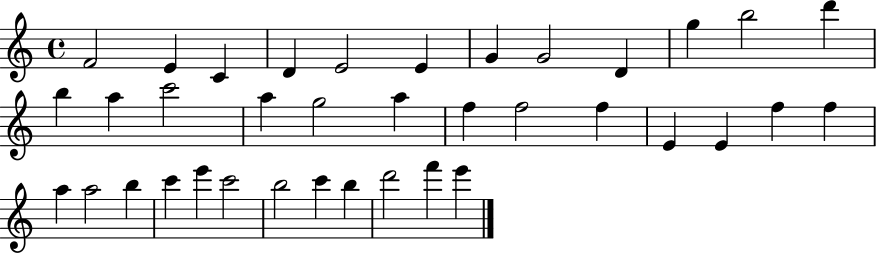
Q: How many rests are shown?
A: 0